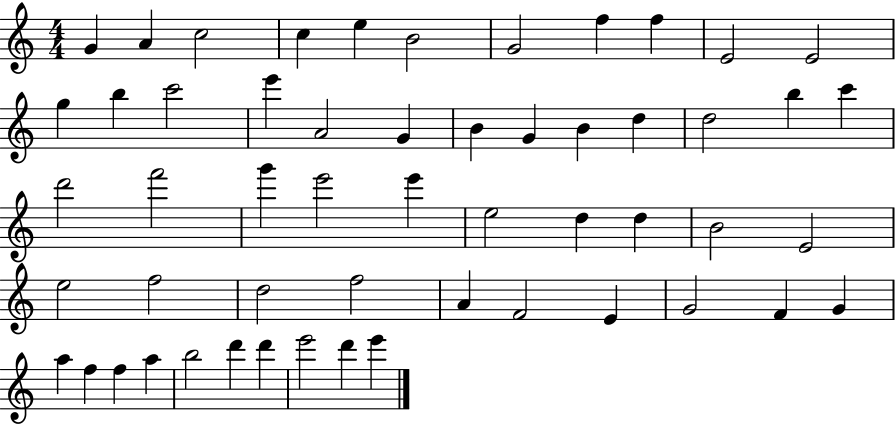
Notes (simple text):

G4/q A4/q C5/h C5/q E5/q B4/h G4/h F5/q F5/q E4/h E4/h G5/q B5/q C6/h E6/q A4/h G4/q B4/q G4/q B4/q D5/q D5/h B5/q C6/q D6/h F6/h G6/q E6/h E6/q E5/h D5/q D5/q B4/h E4/h E5/h F5/h D5/h F5/h A4/q F4/h E4/q G4/h F4/q G4/q A5/q F5/q F5/q A5/q B5/h D6/q D6/q E6/h D6/q E6/q